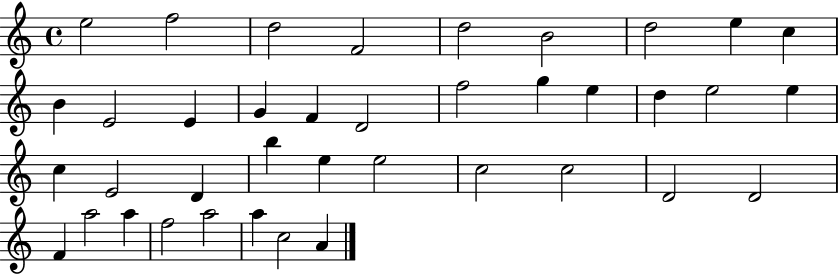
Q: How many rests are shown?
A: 0